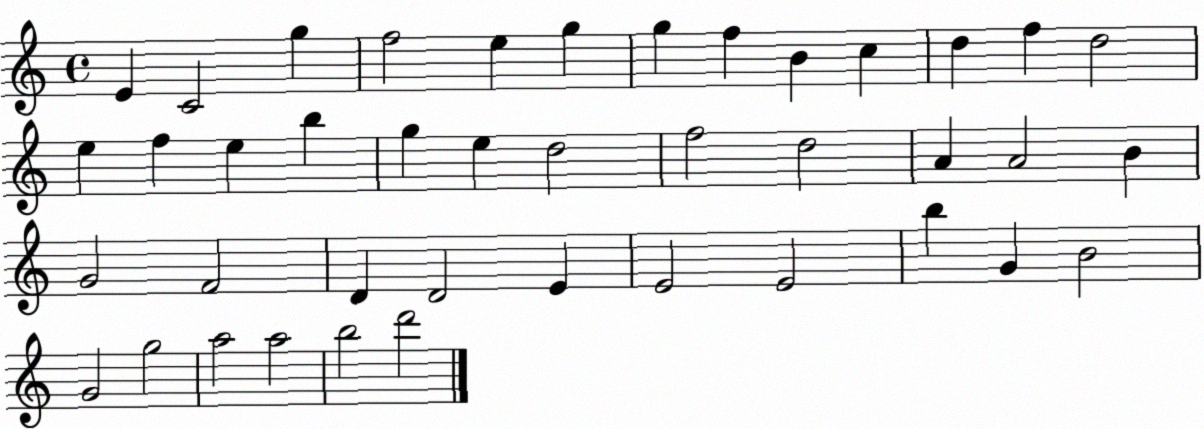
X:1
T:
M:C
L:1/8
K:C
E2 C4 g2 | f4 e2 g2 | g2 f2 B2 c2 | d2 f2 d4 |
e2 f2 e2 b2 | g2 e2 d4 | f4 d4 | A2 A4 B2 |
G4 F4 | D2 D4 E2 | E4 E4 | b2 G2 B4 |
G4 g4 | a4 a4 | b4 d'4 |]